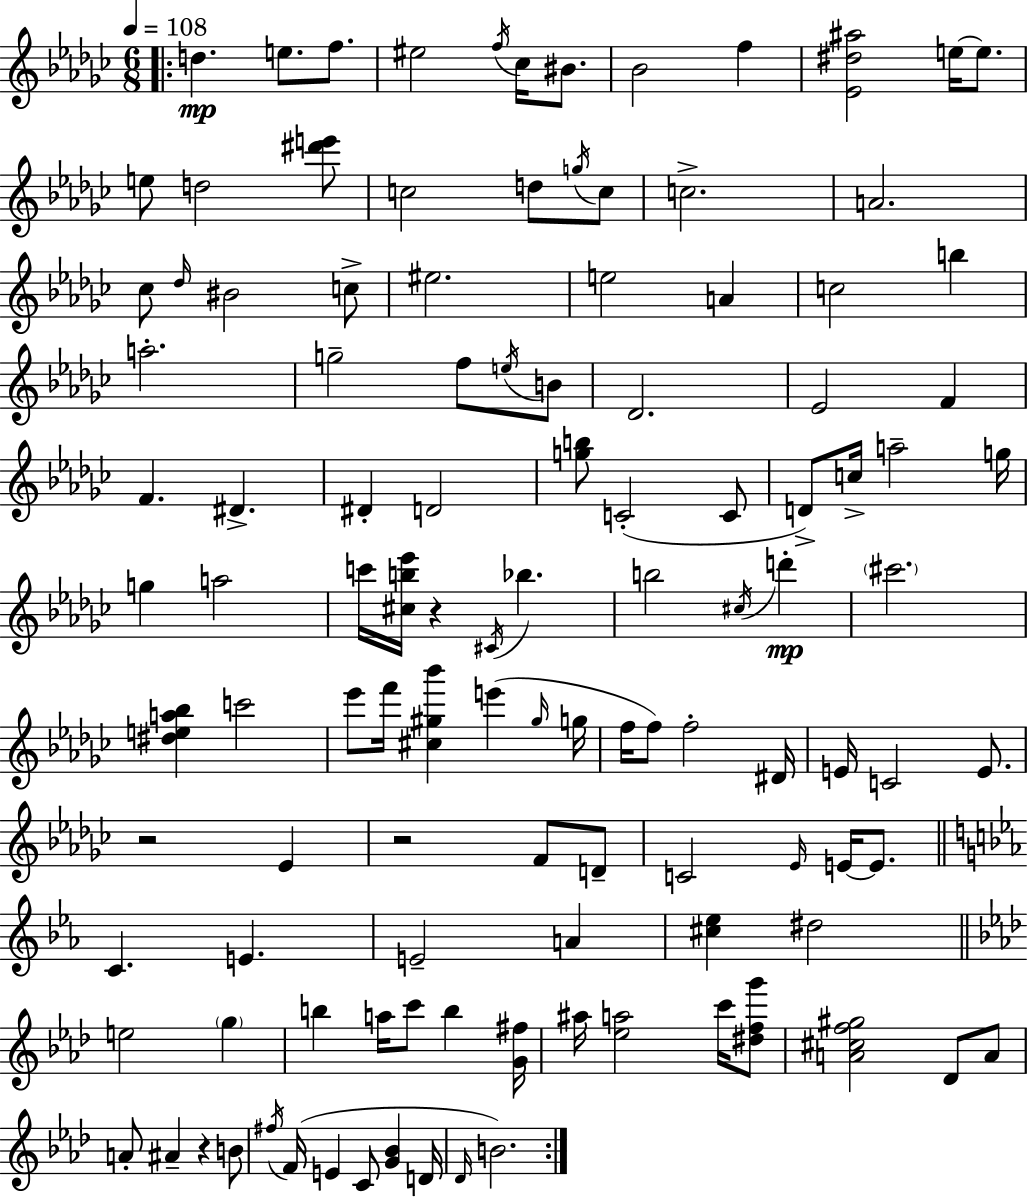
X:1
T:
M:6/8
L:1/8
Q:1/4=108
K:Ebm
|: !mp!=d3 =e3/2 f3/2 | ^e4 {/f/2} c/2 ^B3/2 | B4 f2 | [E^d^a]4 =e/2- =e3/2 |
=e =d4 [^d'=e'] | =c4 =d {/=g/2} =c | !accent!=c6 | =A6 |
c {d/2} ^B4 !accent!=c | ^e6 | =e4 =A2 | =c4 =b2 |
.=a6 | !tenuto!=g4 f {/=e/2} =B | D6 | E4 F2 |
F3 !accent!^D3 | .^D2 =D4 | [=g=b] (.=C4 =C | !accent!=D) !accent!=c/2 !tenuto!=a4 =g/2 |
=g2 =a4 | =c'/2 [^c=be']/2 z2 {/^C/2} _b3 | =b4 {/^c/2} !mp!.=d'2 | ^c'6 |
[^d=e=ab]2 =c'4 | e' f'/2 [^c^gb']2 (=e'2 {^g/2} =g/2 | f/2 f) .f4 ^D/2 | =E/2 =C4 =E3/2 |
z4 E2 | z4 F !tenuto!=D | =C4 {E/2} =E/2- =E3/2 ||
K:Eb
C3 =E3 | !tenuto!=E4 =A2 | [^ce]2 ^d4 ||
K:Ab
=e4 g2 | =b2 =a/2 c' =b2 [G^f]/2 | ^a/2 [e=a]4 c'/2 [^dfg'] | [=A^cf^g]4 D =A |
.=A !tenuto!^A2 z2 =B | {/^f/2} (=F/2 =E2 C [GB]2 =D/2 | {D/2} =B6) :|